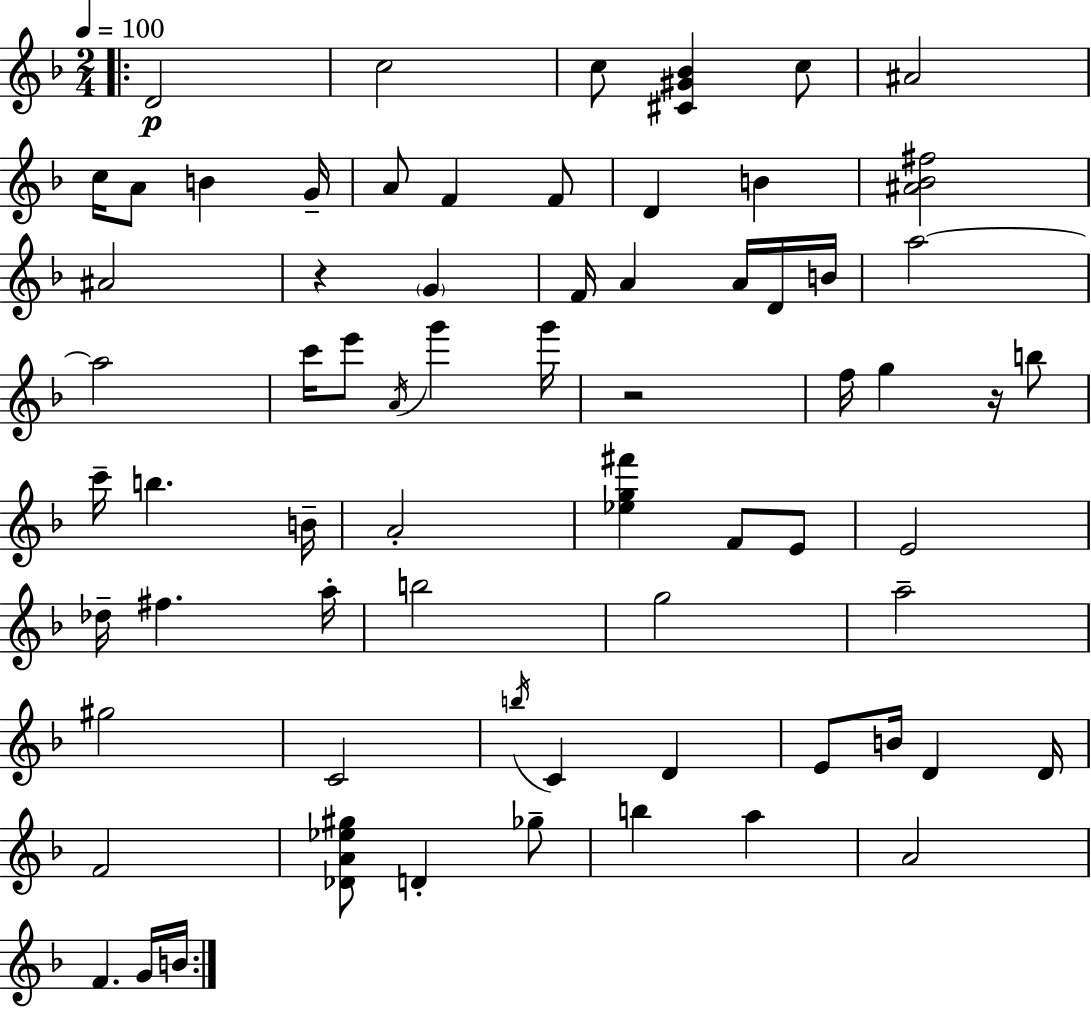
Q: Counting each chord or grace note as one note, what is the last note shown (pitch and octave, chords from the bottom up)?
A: B4